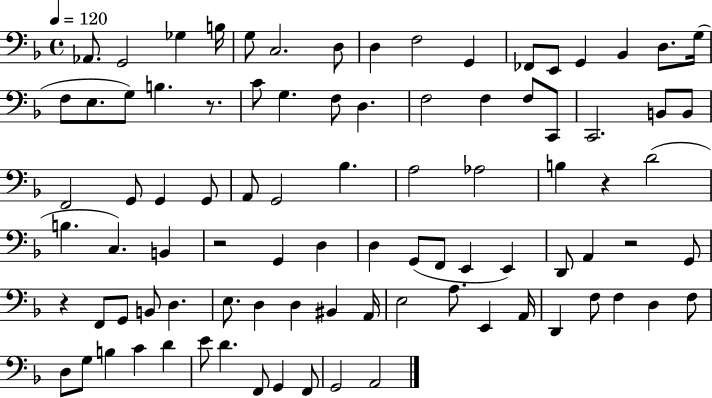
X:1
T:
M:C
L:1/8
Q:1/4=120
K:F clef=bass
_A,,3/2 G,,4 _G,2 =B,/2 | G, C,6 D, | D,2 F,4 G,,2 | _F,, E,, G,,2 B,,2 D,3/2 (G,/2 |
F, E,3/2 G,) =B,3 z3/2 | C G,3 F, D,3 | F,4 F,2 F, C,, | C,,6 =B,, =B,, |
F,,4 G,, G,,2 G,, | A,, G,,4 B,3 | A,4 _A,4 | =B,2 z2 (D4 |
=B,3 C,3) =B,,2 | z4 G,,2 D,2 | D,2 (G,, F,, E,,2 E,,2) | D,, A,,2 z4 G,, |
z2 F,, G,, =B,, D,3 | E,3/2 D,2 D,2 ^B,,2 A,,/2 | E,4 A,3/2 E,,2 A,,/2 | D,,2 F, F,2 D,2 F, |
D, G, =B,2 C2 D2 | E D3 F,, G,,2 F,, | G,,4 A,,4 |]